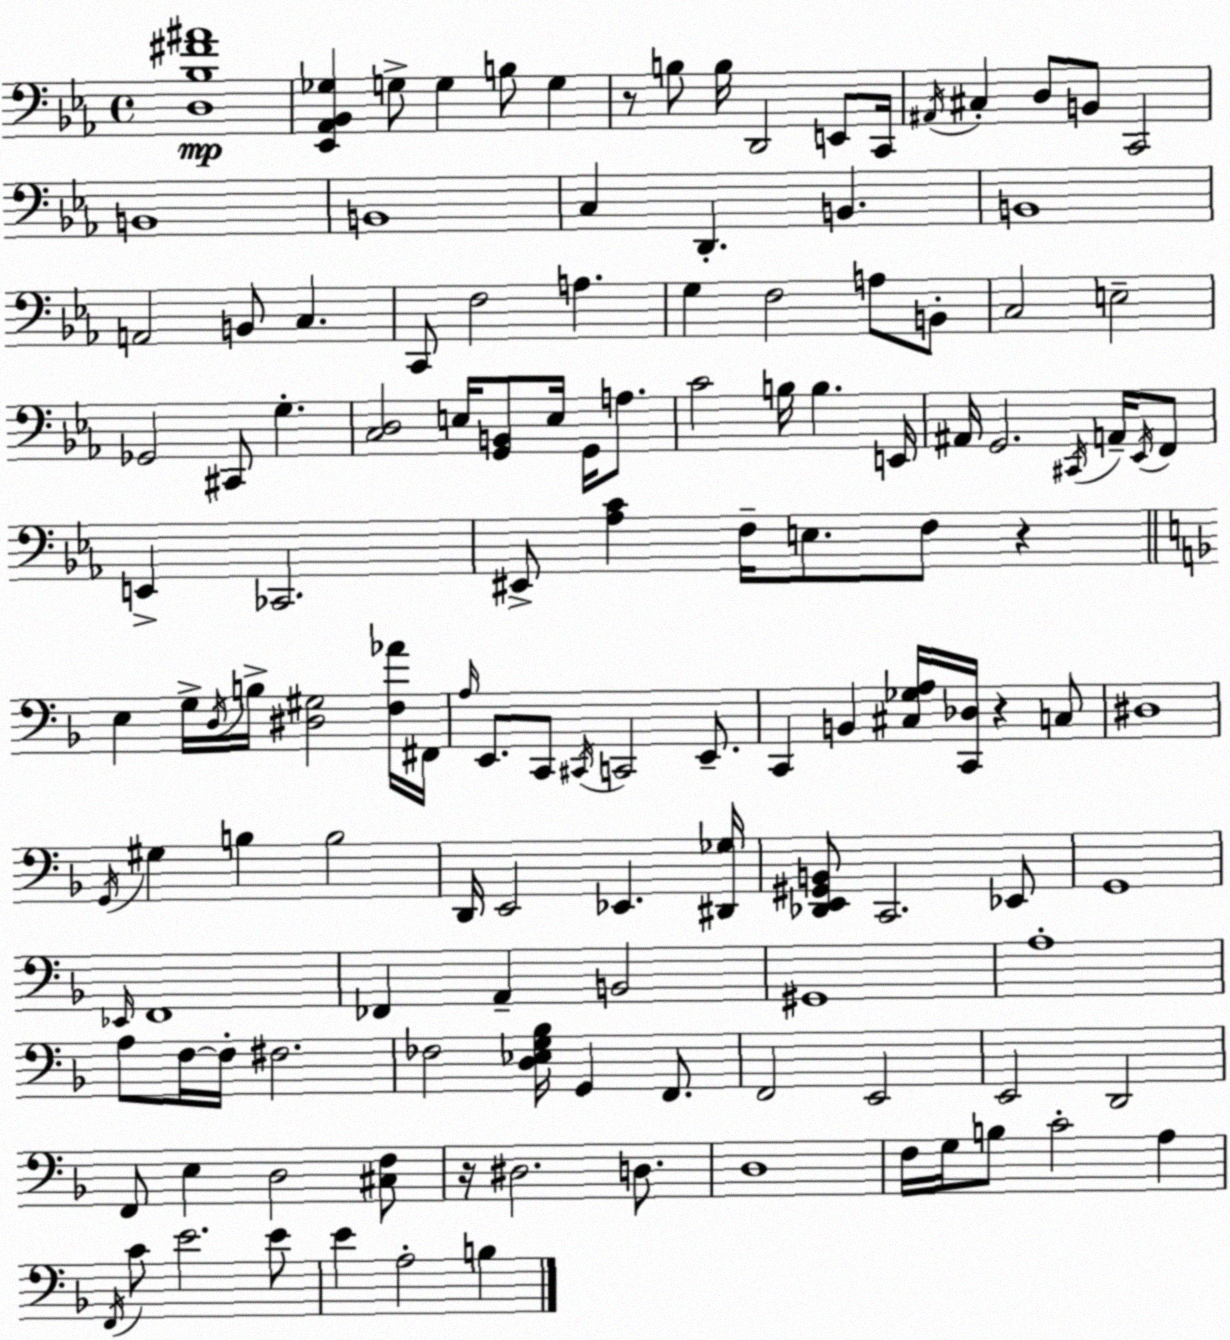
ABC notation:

X:1
T:
M:C
L:1/8
K:Cm clef=bass
!mp![D,B,^F^A]8 | [E,,A,,B,,_G,]2 !accent!=G, =G,2 =B, =G,2 | z =B, =B,/2 D,,4 =E,, C,,/2 | {/^A,,/2} .^C,2 D, =B,, =C,,4 |
=B,,8 | =B,,8 | C,2 .D,,3 =B,,3 | =B,,8 |
=A,,4 =B,, C,3 | C,, F,4 =A,3 | G,2 F,4 =A, .=B,, | C,4 !tenuto!=E,4 |
_G,,4 ^C,, .=G,3 | [C,D,]4 =E,/2 [G,,=B,,] =E,/2 G,,/2 =A,3/2 | C4 =B,/2 =B,3 =E,,/2 | ^A,,/2 G,,6 {/^C,,/2} !tenuto!=A,,/2 {/E,,/2} F,, |
!accent!=E,,2 _C,,6 | !accent!^E,, [A,C]2 !tenuto!F,/2 =E,3/2 F, z2 ||
K:F clef=bass
E,2 !accent!G,/2 {/D,/2} !accent!=B,/2 [^D,^G,]4 [F,_A]/2 ^F,,/2 | {A,/2} E,,3/2 C,, {/^C,,/2} =C,,4 !tenuto!E,,3/2 | C,,2 =B,,2 [^C,_G,A,]/2 [=C,,_D,]/2 z2 =C, | ^D,8 |
{/G,,/2} ^G,2 =B,2 =B,4 | D,,/2 E,,4 _E,,3 [^D,,_G,]/2 | [_D,,E,,^G,,=B,,] C,,6 _E,, | G,,8 |
{_E,,/2} F,,8 | _F,,2 !tenuto!A,,2 =B,,4 | ^G,,8 | .A,8 |
A, F,/2- .F,/2 ^F,6 | _F,4 [D,_E,G,B,]/2 G,,2 =F,,3/2 | F,,4 E,,4 | E,,4 D,,4 |
F,, E,2 D,4 [^C,F,] | z/2 ^D,6 =D,3/2 | D,8 | F,/2 G,/2 =B, .C4 A,2 |
{/F,,/2} C E6 E | E2 .A,4 =B,2 |]